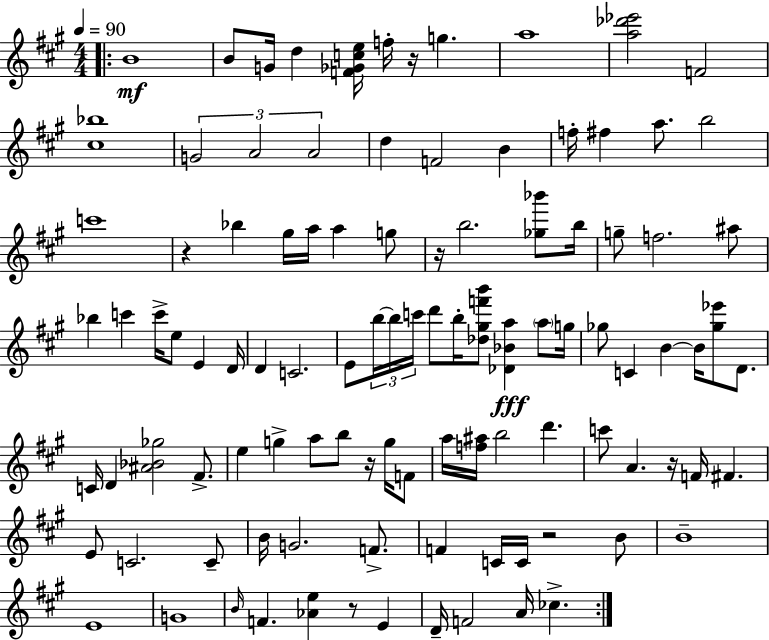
X:1
T:
M:4/4
L:1/8
Q:1/4=90
K:A
|: !mf!B8 | B =G/2 d2 [=F_G=ce]/2 .=f/2 z/2 =g3 | a8 | [a_d'_e']4 =F4 |
[c_b]8 | (3=G4 A4 A4 | d2 =F4 B2 | .=f/2 ^f2 a3/2 b4 |
=c'8 | z2 _b2 g/2 a/2 a2 =g | z/2 b6 [_g_b'] =b/2 | !tenuto!=g =f6 ^a |
_b2 =c'2 !accent!=c'/2 e E2 D/2 | D2 =C6 | E (3b/2- b/2 =c'/2 d' .b/2 [_dg=f'b'] !fff![_D_Ba]2 a =g/2 | _g =C2 B2- B/2 [_g_e'] D3/2 |
=C/2 D2 [^A_B_g]4 !accent!F3/2 | e2 !accent!=g2 a b z/2 =g/2 =F | a/2 [=f^a]/2 b4 d'3 | =c' A3 z/2 =F/2 ^F3 |
E =C6 !tenuto!=C | B/2 =G6 !accent!=F3/2 | =F2 =C/2 =C/2 z4 B | !tenuto!B8 |
E8 | =G8 | {B/2} =F3 [_Ae]2 z E2 | !tenuto!D/2 =F4 A/2 !accent!_c3 :|